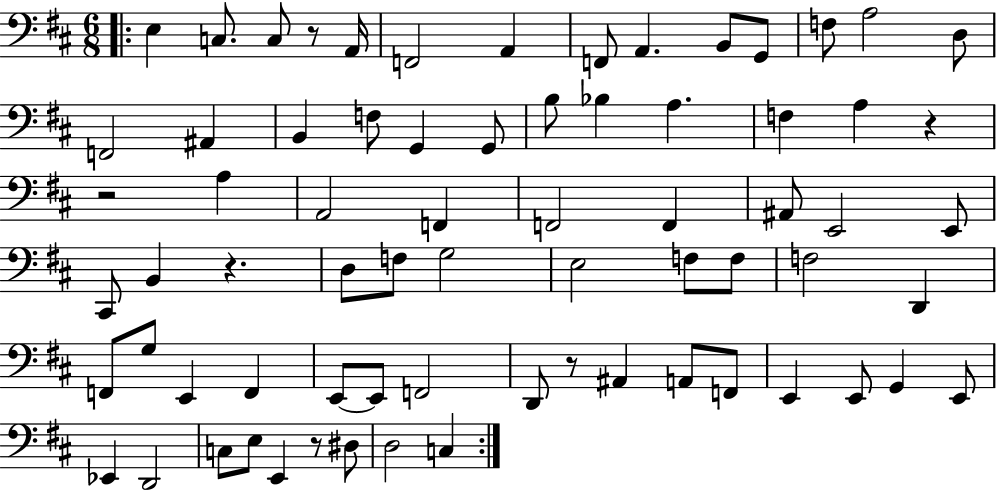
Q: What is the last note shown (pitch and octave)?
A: C3